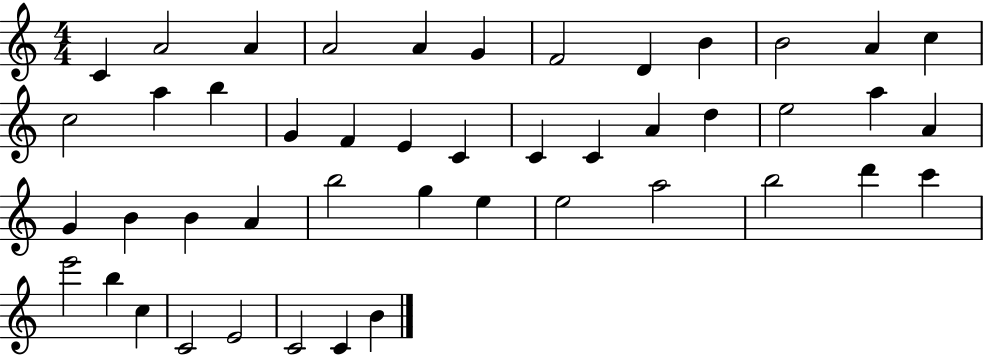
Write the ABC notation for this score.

X:1
T:
M:4/4
L:1/8
K:C
C2 A4 A2 | A4 A2 G2 | F4 D2 B2 | B4 A2 c2 |
c4 a2 b2 | G2 F2 E2 C2 | C2 C2 A2 d2 | e4 a2 A2 |
G2 B2 B2 A2 | b4 g2 e2 | e4 a4 | b4 d'2 c'2 |
e'4 b2 c2 | C4 E4 | C4 C2 B2 |]